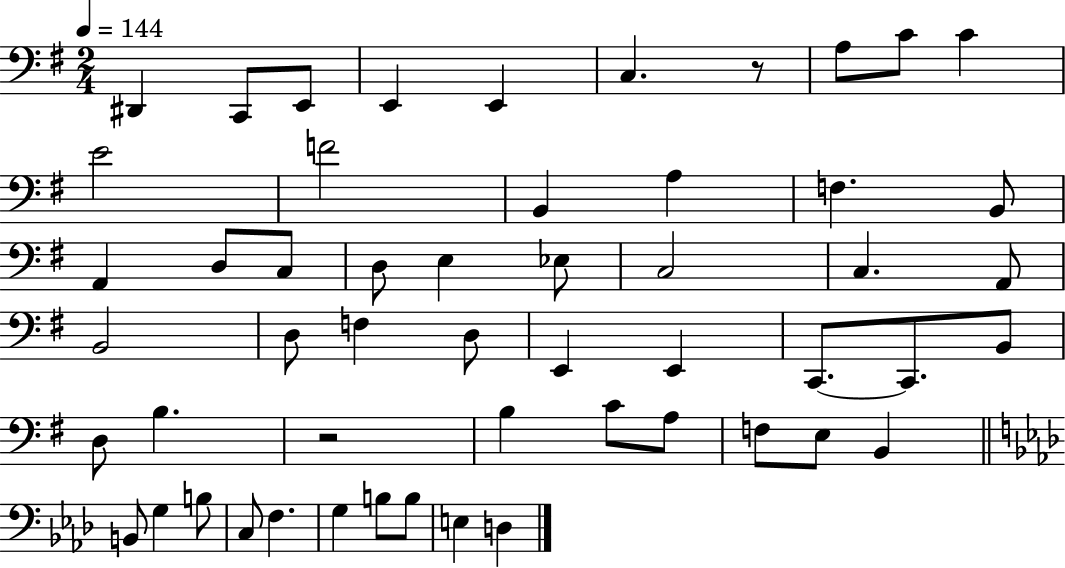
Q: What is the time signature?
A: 2/4